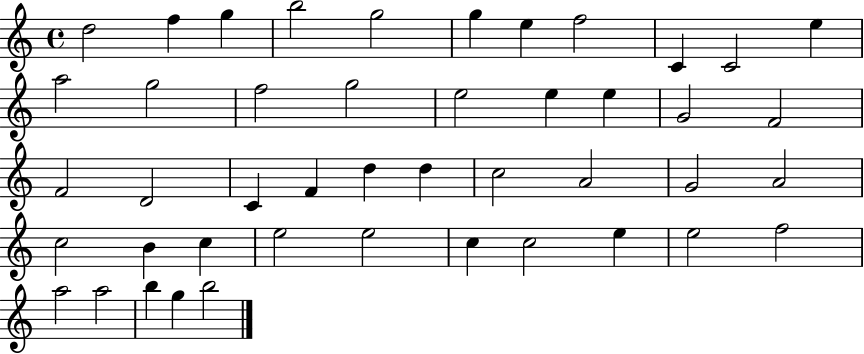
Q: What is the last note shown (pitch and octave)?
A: B5